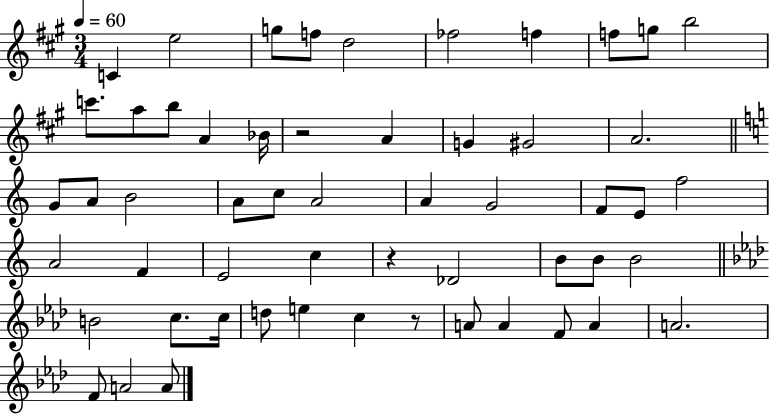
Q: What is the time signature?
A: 3/4